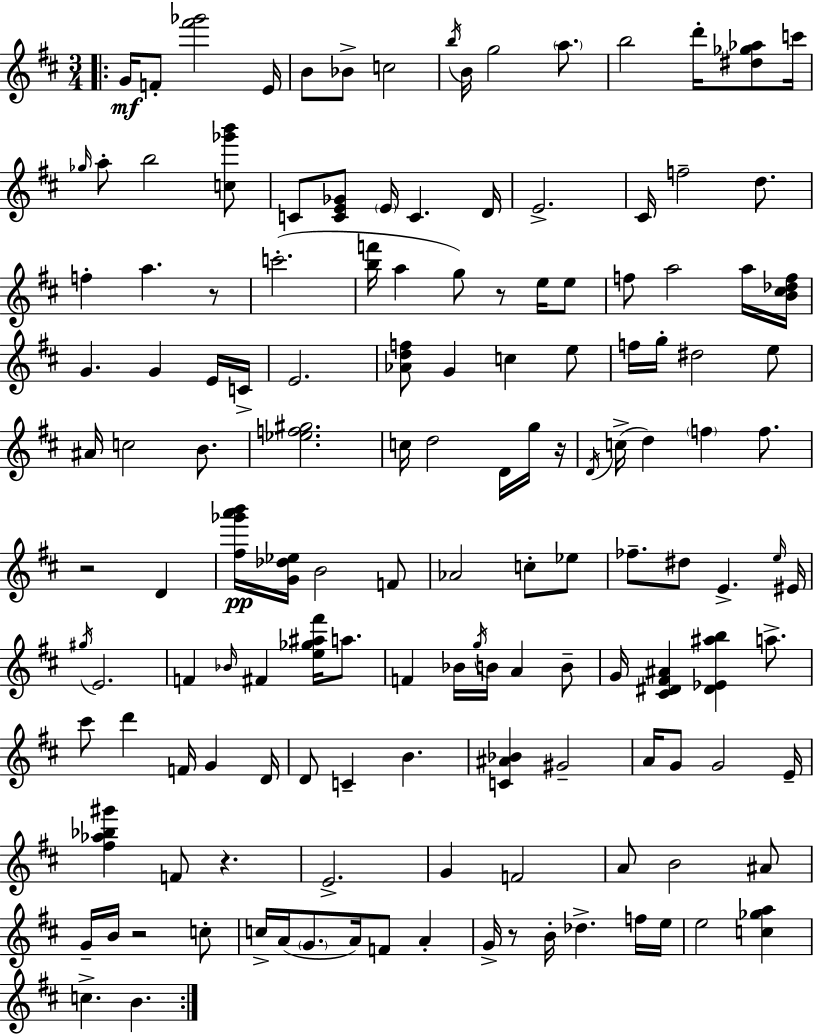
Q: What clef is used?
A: treble